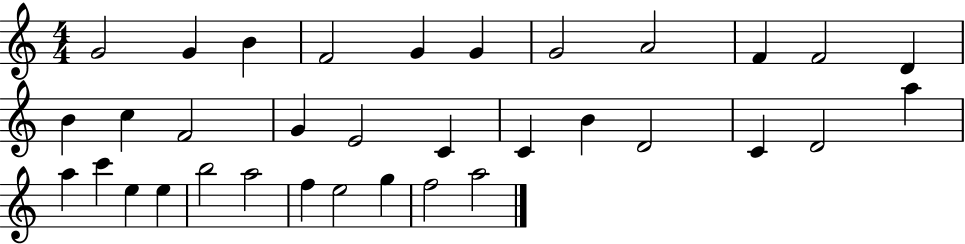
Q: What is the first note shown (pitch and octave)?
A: G4